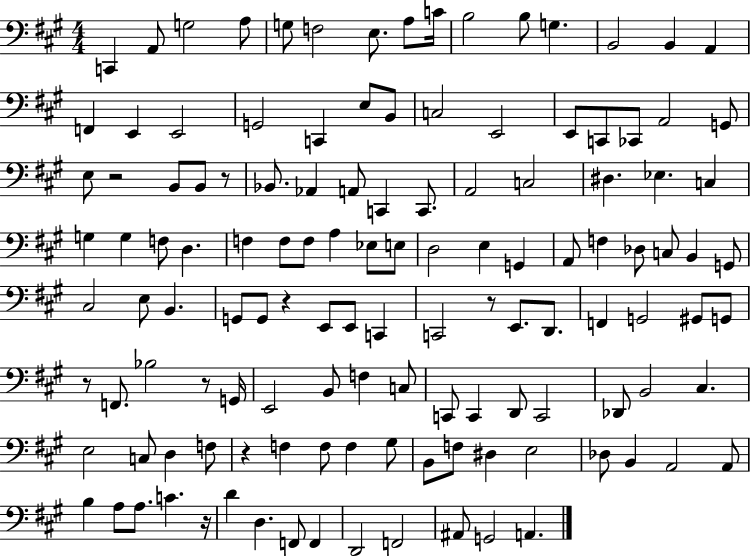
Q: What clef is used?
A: bass